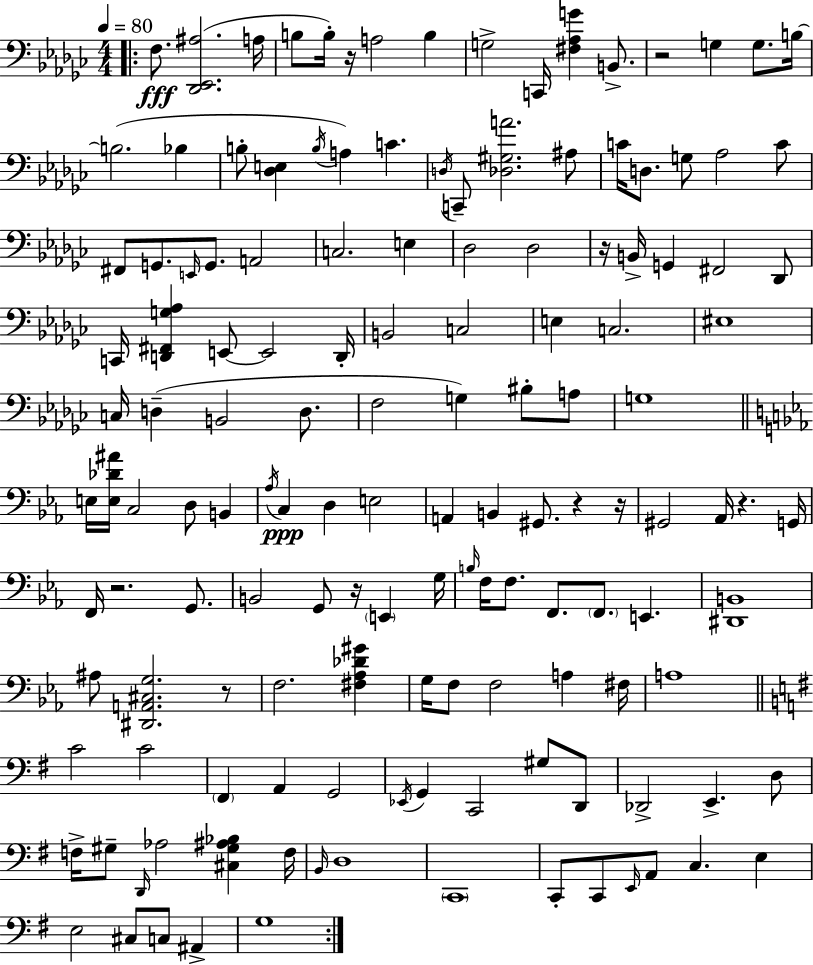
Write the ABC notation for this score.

X:1
T:
M:4/4
L:1/8
Q:1/4=80
K:Ebm clef=bass
|: !fff!F,3/2 ([D,,E,,^A,]6 =A,/2 | =B, .=B,/2) z/2 =A,4 =B,2 | !accent!=G,4 =C,,/2 [^F,A,=G]2 !accent!=B,,3/2 | z4 =G,2 =G,3/2 =B,/2- |
(=B,6 _B,2 | .=B, [D,=E,]2 {/=B,/2} =A,2) =C3 | {/=D,/2} !tenuto!=C,, [_D,^G,=A]6 ^A, | =C/2 =D,3/2 =G, A,4 =C |
^F,, =G,,3/2 {=E,,/2} =G,,3/2 =A,,4 | =C,6 =E,2 | D,4 D,4 | z/2 !accent!=B,,/2 =G,,2 ^F,,4 D,, |
=C,,/2 [=D,,^F,,=G,A,]2 =E,,- =E,,4 .=D,,/2 | =B,,4 =C,4 | =E,2 =C,6 | ^E,8 |
=C,/2 (!tenuto!=D,2 =B,,4 =D,3/2 | F,4 =G,2) .^B, =A, | =G,8 ||
K:Eb clef=bass
=E,/2 [=E,_D^A]/2 C,4 =D, =B,,2 | {/A,/2} !ppp!C,2 D,2 =E,4 | =A,,2 =B,,2 ^G,,3/2 z2 z/2 | ^G,,4 A,,/2 z3 =G,,/2 |
F,,/2 z6 G,,3/2 | =B,,4 G,, z/2 =E,,2 G,/2 | {=B,/2} F,/2 F,3/2 F,,3/2 F,,3/2 =E,,3 | [^D,,=B,,]8 |
^A, [^D,,=A,,^C,G,]6 z | F,6 [^F,A,_D^G]2 | G,/2 F, F,4 =A,2 ^F,/2 | =A,8 ||
K:G clef=bass
C4 C4 | F,,2 A,,2 G,,4 | {/_E,,/2} G,,2 C,,4 ^G, D,, | !accent!_D,,4 !accent!E,,3 =D, |
!accent!=F,/2 !tenuto!^G, {D,,/2} _A,4 [^C,^G,^A,_B,]2 =F,/2 | {B,,/2} D,8 | C,,8 | .C,, C,, {E,,/2} A,, C,3 E,2 |
E,4 ^C, =C, !accent!^A,,2 | G,8 :|